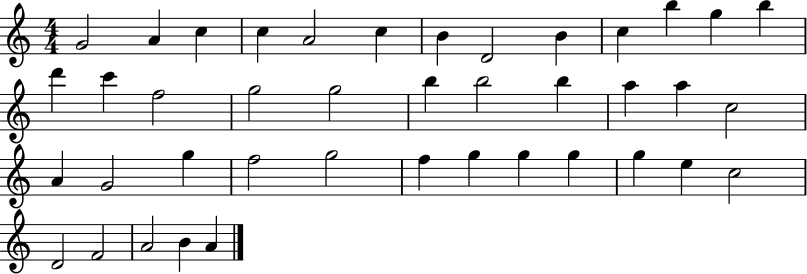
X:1
T:
M:4/4
L:1/8
K:C
G4 A2 c2 | c2 A4 c2 | B2 D4 B2 | c2 b2 g2 b2 |
d'2 c'2 f4 | g4 g4 | b2 b4 b2 | a2 a2 c4 |
A2 G4 g2 | f4 g4 | f2 g2 g2 g2 | g2 e2 c4 |
D4 F4 | A4 B2 A2 |]